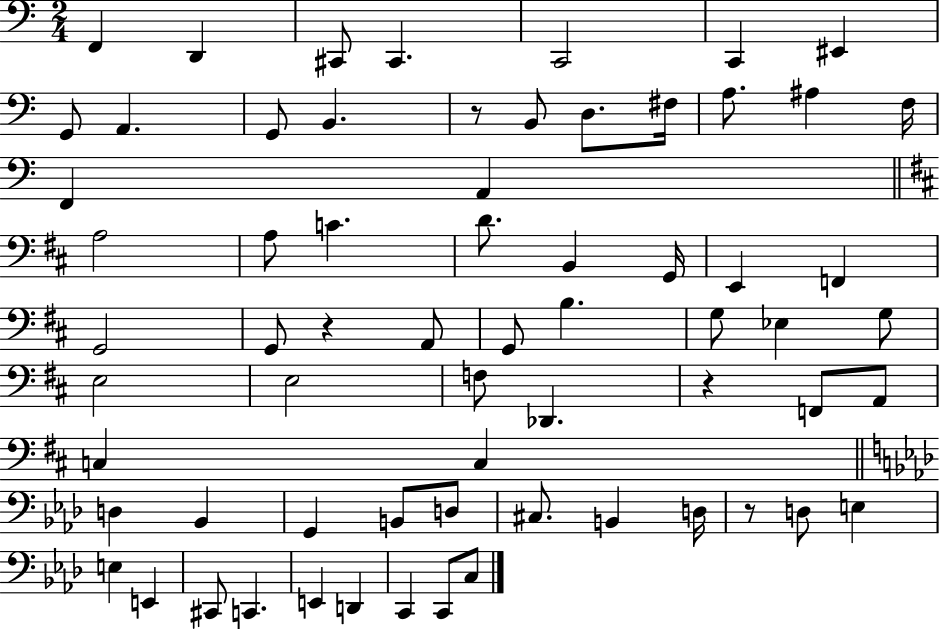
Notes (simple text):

F2/q D2/q C#2/e C#2/q. C2/h C2/q E#2/q G2/e A2/q. G2/e B2/q. R/e B2/e D3/e. F#3/s A3/e. A#3/q F3/s F2/q A2/q A3/h A3/e C4/q. D4/e. B2/q G2/s E2/q F2/q G2/h G2/e R/q A2/e G2/e B3/q. G3/e Eb3/q G3/e E3/h E3/h F3/e Db2/q. R/q F2/e A2/e C3/q C3/q D3/q Bb2/q G2/q B2/e D3/e C#3/e. B2/q D3/s R/e D3/e E3/q E3/q E2/q C#2/e C2/q. E2/q D2/q C2/q C2/e C3/e